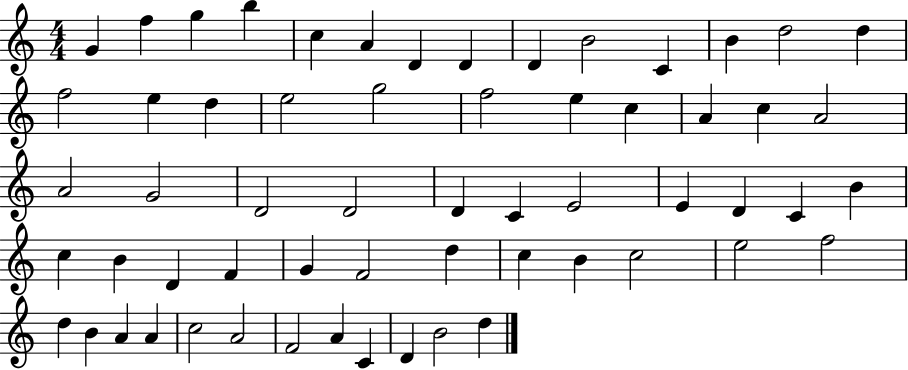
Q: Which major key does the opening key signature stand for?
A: C major